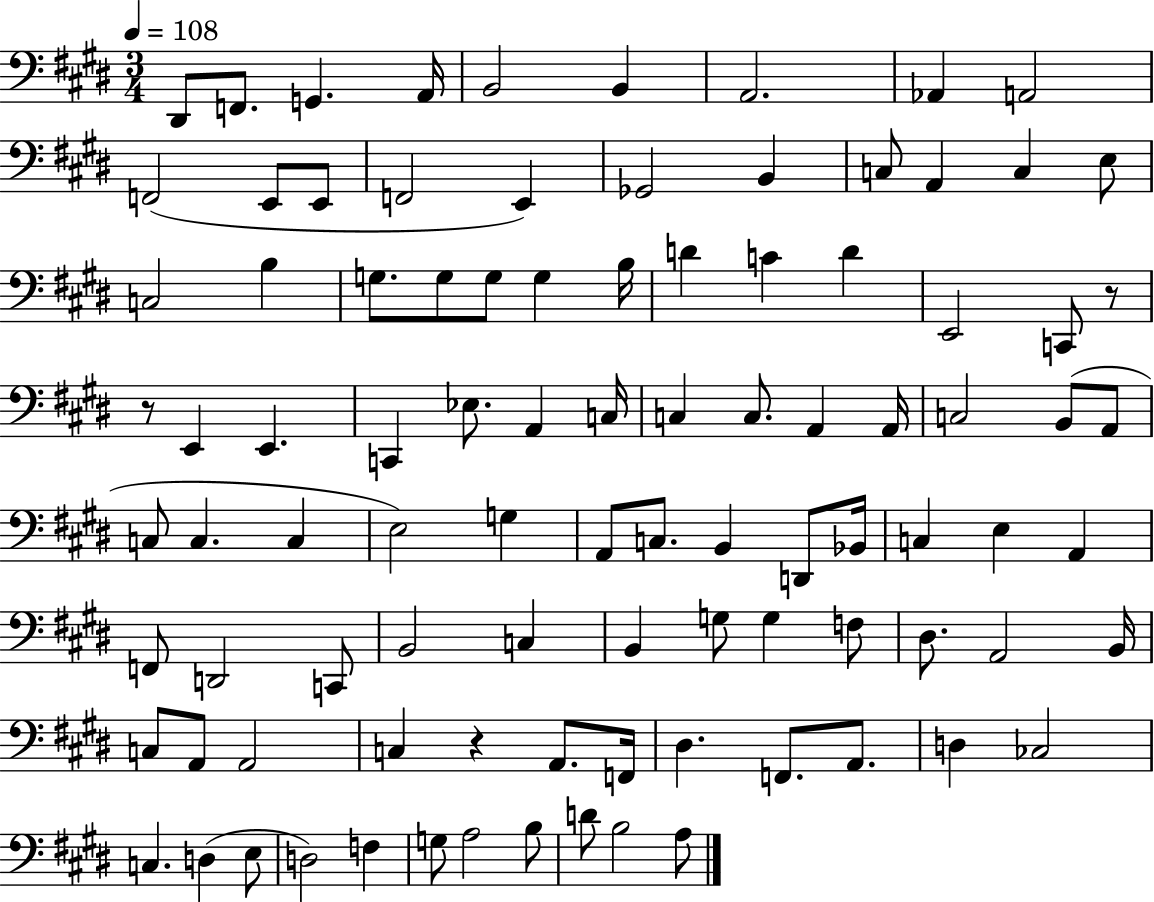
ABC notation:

X:1
T:
M:3/4
L:1/8
Q:1/4=108
K:E clef=bass
D,, =F,,3/2 =G,,3 A,,/2 | B,,4 B,,2 | A,,6 | _A,,2 =A,,4 |
(=F,,4 E,, E,, | =F,,4 E,,2) | _G,,4 B,,2 | =C, A,,2 =C,2 E, |
=C,4 B,2 | =G,3/2 =G, =G, =G,2 B,/2 | =D2 =C2 =D2 | E,,4 =C,, z |
z E,,2 E,,3 | =C,,2 _E,3/2 A,,2 =C,/2 | =C,2 =C,3/2 A,,2 A,,/2 | =C,4 (B,, A,, |
=C, =C,3 =C,2 | E,4) =G,2 | A,, =C,3/2 B,,2 =D,, _B,,/2 | =C,2 E,2 A,,2 |
=F,, =D,,4 =C,, | B,,4 =C,2 | B,,2 =G, =G,2 =F, | D,3/2 A,,4 B,,/2 |
=C, A,, A,,4 | =C,2 z2 A,,3/2 =F,,/2 | D,3 =F,,3/2 A,,3/2 | =D,2 _C,4 |
=C,3 (=D,2 E, | =D,4) =F,2 | =G, A,4 B, | =D B,4 A, |]